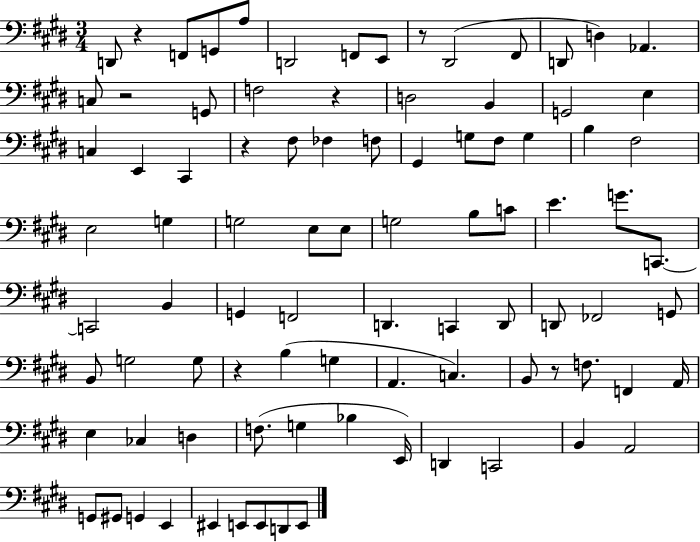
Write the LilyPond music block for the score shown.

{
  \clef bass
  \numericTimeSignature
  \time 3/4
  \key e \major
  d,8 r4 f,8 g,8 a8 | d,2 f,8 e,8 | r8 dis,2( fis,8 | d,8 d4) aes,4. | \break c8 r2 g,8 | f2 r4 | d2 b,4 | g,2 e4 | \break c4 e,4 cis,4 | r4 fis8 fes4 f8 | gis,4 g8 fis8 g4 | b4 fis2 | \break e2 g4 | g2 e8 e8 | g2 b8 c'8 | e'4. g'8. c,8.~ | \break c,2 b,4 | g,4 f,2 | d,4. c,4 d,8 | d,8 fes,2 g,8 | \break b,8 g2 g8 | r4 b4( g4 | a,4. c4.) | b,8 r8 f8. f,4 a,16 | \break e4 ces4 d4 | f8.( g4 bes4 e,16) | d,4 c,2 | b,4 a,2 | \break g,8 gis,8 g,4 e,4 | eis,4 e,8 e,8 d,8 e,8 | \bar "|."
}